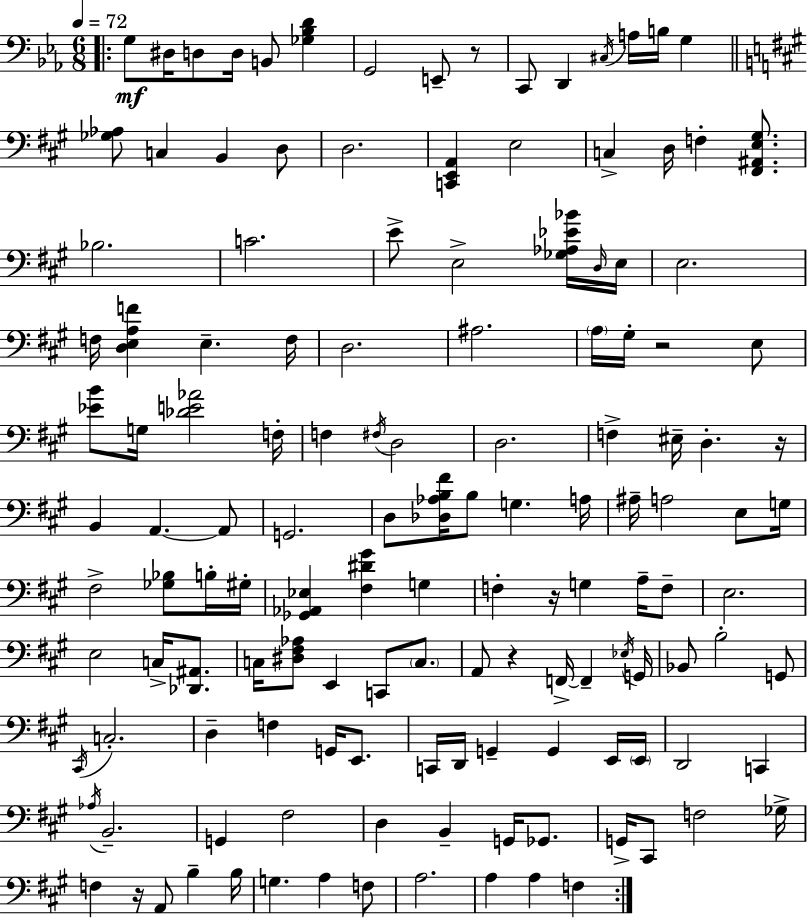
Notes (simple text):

G3/e D#3/s D3/e D3/s B2/e [Gb3,Bb3,D4]/q G2/h E2/e R/e C2/e D2/q {C#3/s} A3/s B3/s G3/q [Gb3,Ab3]/e C3/q B2/q D3/e D3/h. [C2,E2,A2]/q E3/h C3/q D3/s F3/q [F#2,A#2,E3,G#3]/e. Bb3/h. C4/h. E4/e E3/h [Gb3,Ab3,Eb4,Bb4]/s {D3/s} E3/s E3/h. F3/s [D3,E3,A3,F4]/q E3/q. F3/s D3/h. A#3/h. A3/s G#3/s R/h E3/e [Eb4,B4]/e G3/s [Db4,E4,Ab4]/h F3/s F3/q {F#3/s} D3/h D3/h. F3/q E#3/s D3/q. R/s B2/q A2/q. A2/e G2/h. D3/e [Db3,Ab3,B3,F#4]/s B3/e G3/q. A3/s A#3/s A3/h E3/e G3/s F#3/h [Gb3,Bb3]/e B3/s G#3/s [Gb2,Ab2,Eb3]/q [F#3,D#4,G#4]/q G3/q F3/q R/s G3/q A3/s F3/e E3/h. E3/h C3/s [Db2,A#2]/e. C3/s [D#3,F#3,Ab3]/e E2/q C2/e C3/e. A2/e R/q F2/s F2/q {Eb3/s} G2/s Bb2/e B3/h G2/e {C#2/s} C3/h. D3/q F3/q G2/s E2/e. C2/s D2/s G2/q G2/q E2/s E2/s D2/h C2/q {Ab3/s} B2/h. G2/q F#3/h D3/q B2/q G2/s Gb2/e. G2/s C#2/e F3/h Gb3/s F3/q R/s A2/e B3/q B3/s G3/q. A3/q F3/e A3/h. A3/q A3/q F3/q